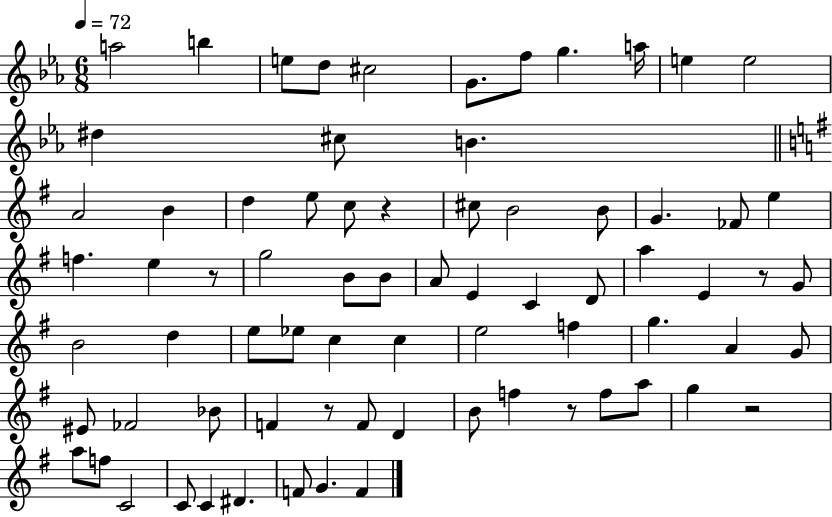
A5/h B5/q E5/e D5/e C#5/h G4/e. F5/e G5/q. A5/s E5/q E5/h D#5/q C#5/e B4/q. A4/h B4/q D5/q E5/e C5/e R/q C#5/e B4/h B4/e G4/q. Fb4/e E5/q F5/q. E5/q R/e G5/h B4/e B4/e A4/e E4/q C4/q D4/e A5/q E4/q R/e G4/e B4/h D5/q E5/e Eb5/e C5/q C5/q E5/h F5/q G5/q. A4/q G4/e E#4/e Fb4/h Bb4/e F4/q R/e F4/e D4/q B4/e F5/q R/e F5/e A5/e G5/q R/h A5/e F5/e C4/h C4/e C4/q D#4/q. F4/e G4/q. F4/q